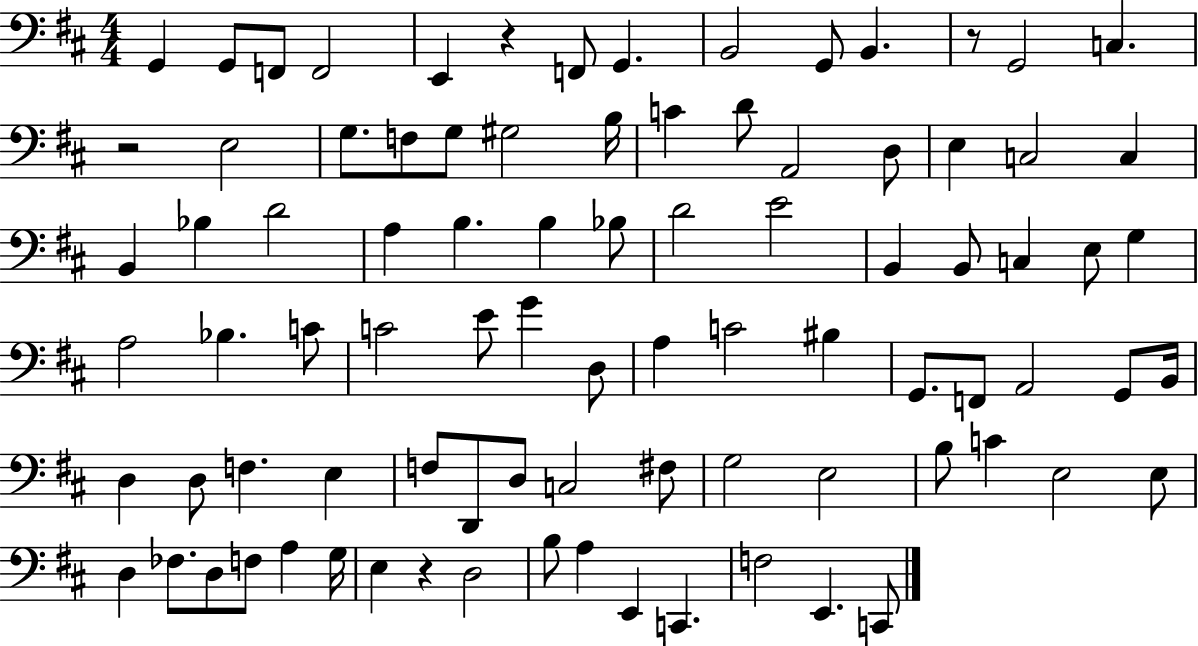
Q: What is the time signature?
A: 4/4